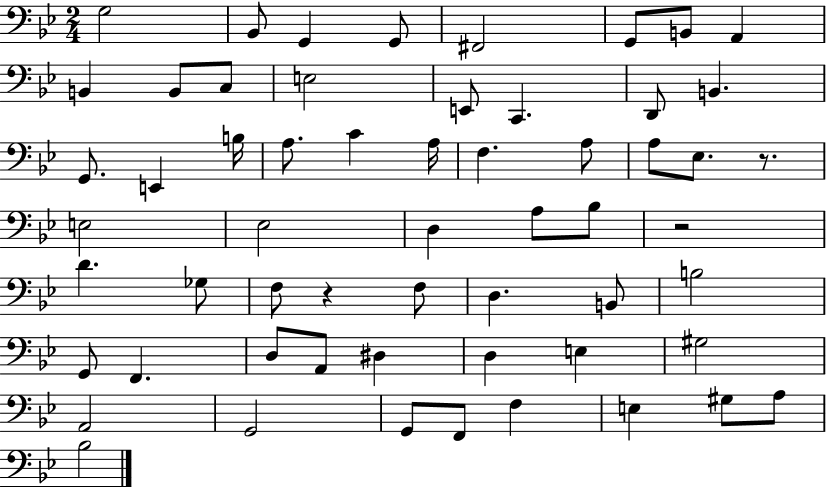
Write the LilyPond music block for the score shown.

{
  \clef bass
  \numericTimeSignature
  \time 2/4
  \key bes \major
  g2 | bes,8 g,4 g,8 | fis,2 | g,8 b,8 a,4 | \break b,4 b,8 c8 | e2 | e,8 c,4. | d,8 b,4. | \break g,8. e,4 b16 | a8. c'4 a16 | f4. a8 | a8 ees8. r8. | \break e2 | ees2 | d4 a8 bes8 | r2 | \break d'4. ges8 | f8 r4 f8 | d4. b,8 | b2 | \break g,8 f,4. | d8 a,8 dis4 | d4 e4 | gis2 | \break a,2 | g,2 | g,8 f,8 f4 | e4 gis8 a8 | \break bes2 | \bar "|."
}